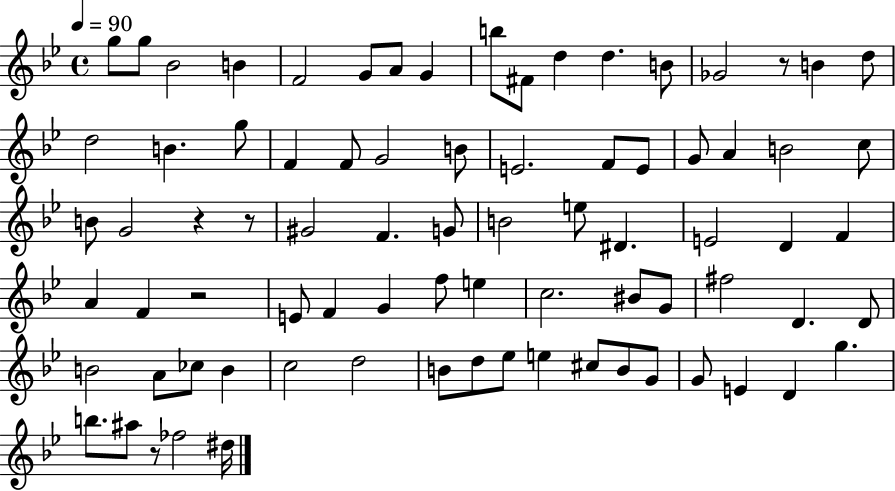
X:1
T:
M:C
L:1/8
Q:1/4=90
K:Bb
g g B4 =B2 | F4 G A G2 | =b ^F d2 d3 =B | _G4 z =B2 d |
d4 =B3 g | F2 F G4 =B | =E6 F =E | G A2 =B4 c |
=B G4 z2 z | ^G4 F3 =G | =B4 =e ^D3 | =E4 D2 F2 |
A2 F2 z4 | =E F2 G2 f =e2 | c6 ^B G | ^f4 D3 D |
=B4 A _c =B2 | c4 d4 | =B d e =e2 ^c =B G | G =E2 D2 g3 |
=b3/2 ^a z _f4 ^d/2 |]